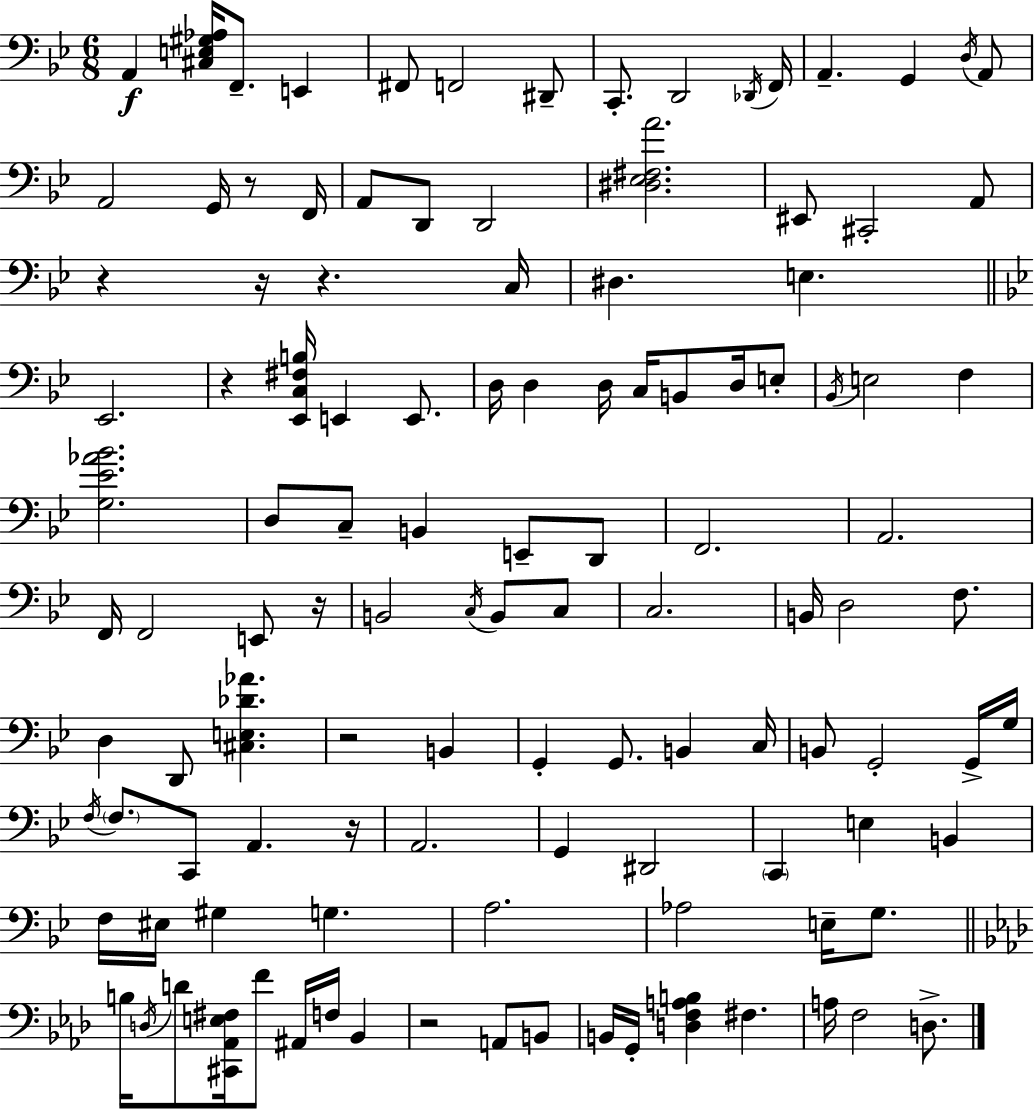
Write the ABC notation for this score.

X:1
T:
M:6/8
L:1/8
K:Bb clef=bass
!f!A,,2 [^C,=E,^G,_A,]/2 !tenuto!F,,3/2 =E,,2 | ^F,, =F,,4 !tenuto!^D,, | .C,,3/2 D,,4 {/_D,,/2} F,,/2 | !tenuto!A,,3 G,,2 {/D,/2} A,, |
A,,4 G,,/2 z F,,/2 | A,, D,, D,,4 | [^D,E,^F,A]6 | ^E,, .^C,,4 A,, |
z2 z/2 z3 C,/2 | ^D,3 =E,3 ||
K:Bb clef=bass
E,,6 | z2 [E,,C,^F,=B,]/2 =E,,2 =E,,3/2 | D,/2 D,2 D,/2 C,/2 =B,, D,/2 .=E, | {/B,,/2} =E,4 F,2 |
[G,E_AB]6 | D, !tenuto!C, =B,,2 !tenuto!=E,, D,, | F,,6 | A,,6 |
F,,/2 F,,4 =E,, z/2 | =B,,4 {/C,/2} =B,, C, | C,6 | =B,,/2 D,4 F,3/2 |
D,2 D,, [^C,=E,_D_A]3 | z4 =B,,2 | .G,,2 G,,3/2 =B,,2 C,/2 | =B,, .G,,4 !accent!G,,/2 G,/2 |
{/F,/2} F,3/2 C,, A,,3 z/2 | A,,6 | G,,2 ^D,,4 | C,,2 =E,2 =B,,2 |
F,/2 ^E,/2 ^G,2 =G,3 | A,6 | _A,4 !tenuto!=E,/2 G,3/2 ||
K:Ab clef=bass
=B,/2 {/=D,/2} =D [^C,,A,,=E,^F,]/2 =F ^A,,/2 =F,/2 _B,,2 | z4 =A,, =B,, | =B,,/2 .G,,/2 [=D,F,=A,=B,]2 ^F,3 | =A,/2 F,4 !accent!=D,3/2 |]